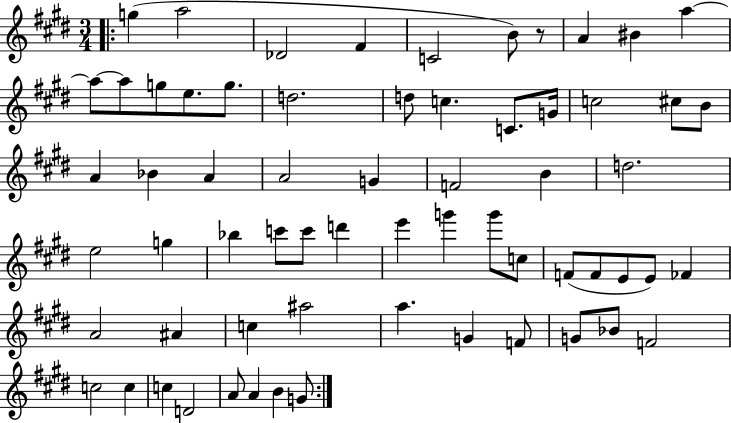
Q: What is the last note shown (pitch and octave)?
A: G4